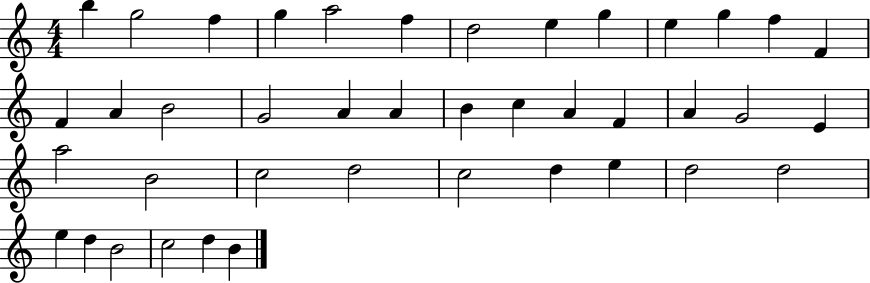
X:1
T:
M:4/4
L:1/8
K:C
b2 g4 f2 | g2 a4 f2 | d4 e2 g2 | e2 g2 f2 F2 |
F2 A2 B4 | G4 A2 A2 | B2 c2 A2 F2 | A2 G4 E2 |
a4 B4 | c4 d4 | c4 d2 e2 | d4 d4 |
e2 d2 B4 | c4 d2 B2 |]